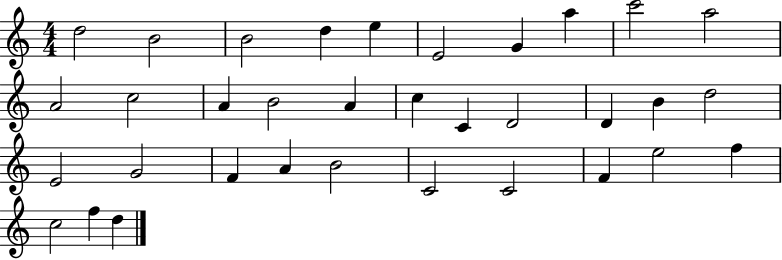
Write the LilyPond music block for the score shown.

{
  \clef treble
  \numericTimeSignature
  \time 4/4
  \key c \major
  d''2 b'2 | b'2 d''4 e''4 | e'2 g'4 a''4 | c'''2 a''2 | \break a'2 c''2 | a'4 b'2 a'4 | c''4 c'4 d'2 | d'4 b'4 d''2 | \break e'2 g'2 | f'4 a'4 b'2 | c'2 c'2 | f'4 e''2 f''4 | \break c''2 f''4 d''4 | \bar "|."
}